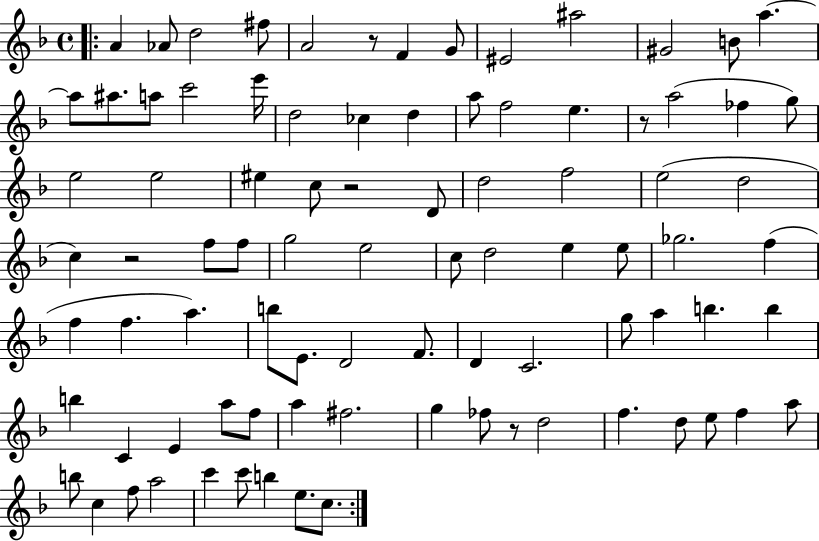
{
  \clef treble
  \time 4/4
  \defaultTimeSignature
  \key f \major
  \repeat volta 2 { \bar ".|:" a'4 aes'8 d''2 fis''8 | a'2 r8 f'4 g'8 | eis'2 ais''2 | gis'2 b'8 a''4.~ | \break a''8 ais''8. a''8 c'''2 e'''16 | d''2 ces''4 d''4 | a''8 f''2 e''4. | r8 a''2( fes''4 g''8) | \break e''2 e''2 | eis''4 c''8 r2 d'8 | d''2 f''2 | e''2( d''2 | \break c''4) r2 f''8 f''8 | g''2 e''2 | c''8 d''2 e''4 e''8 | ges''2. f''4( | \break f''4 f''4. a''4.) | b''8 e'8. d'2 f'8. | d'4 c'2. | g''8 a''4 b''4. b''4 | \break b''4 c'4 e'4 a''8 f''8 | a''4 fis''2. | g''4 fes''8 r8 d''2 | f''4. d''8 e''8 f''4 a''8 | \break b''8 c''4 f''8 a''2 | c'''4 c'''8 b''4 e''8. c''8. | }
}